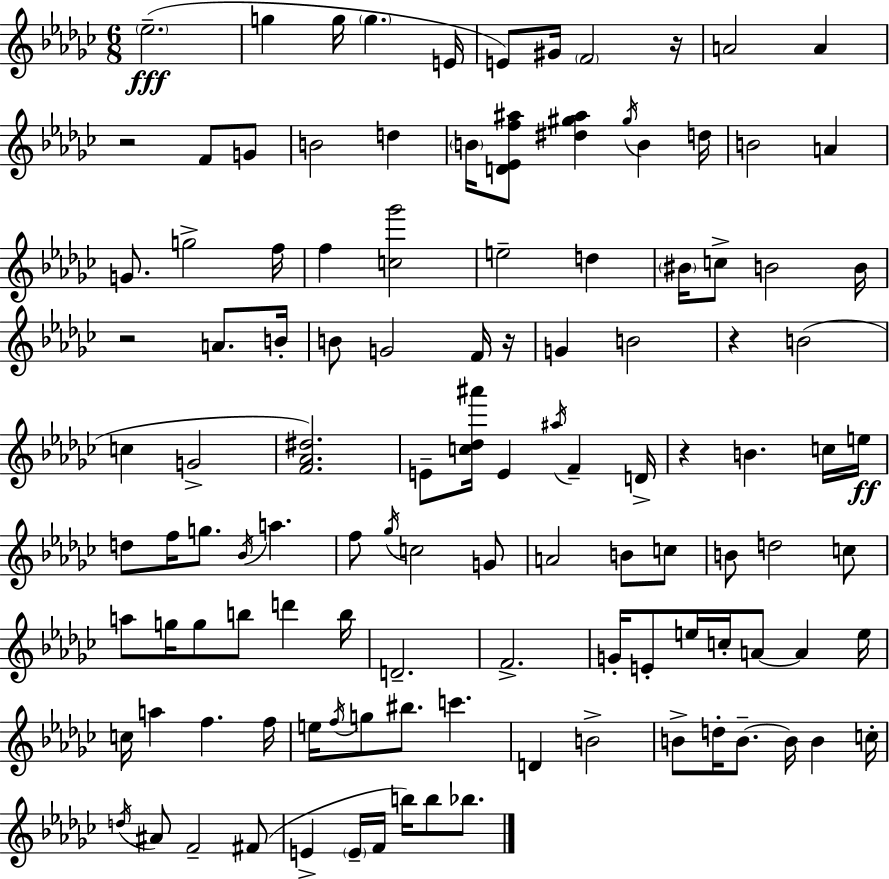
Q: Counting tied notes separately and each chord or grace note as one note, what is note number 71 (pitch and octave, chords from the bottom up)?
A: G5